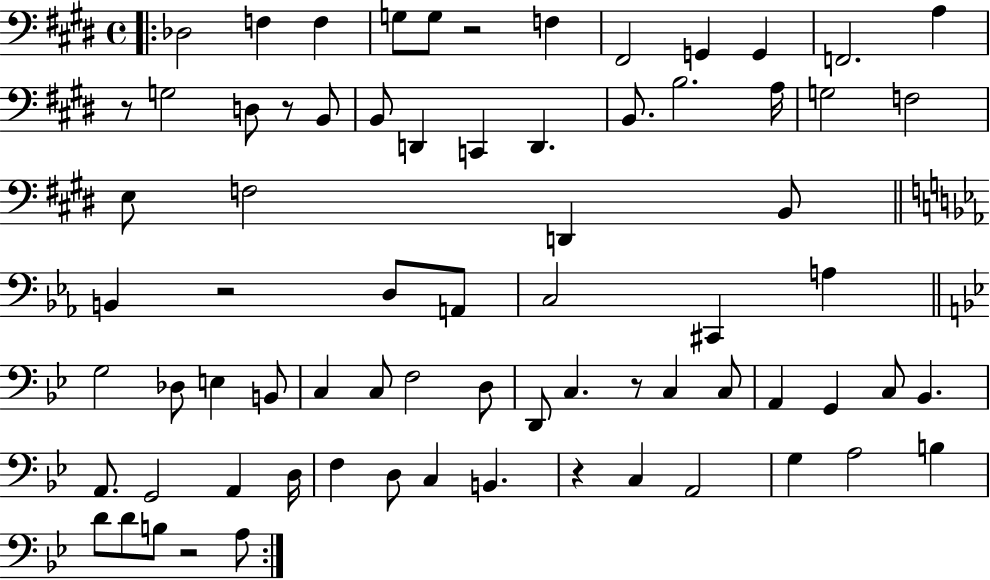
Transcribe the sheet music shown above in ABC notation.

X:1
T:
M:C
L:1/8
K:E clef=bass
|: _D,4 =F,2 =F,2 | =G, =G, z4 =F,2 | F,,4 =G,,2 =G,,2 | =F,,6 A,2 |
z =G,4 =D, z B,, | B,, =D,,2 =C,,2 =D,,3 | B,,3/2 B,6 A,/2 | =G,4 =F,4 |
E, =F,4 =D,,2 B,, ||
K:Eb clef=bass
=B,,2 z4 D, =A,, | C,4 ^C,,2 =A,2 ||
K:Bb clef=bass
G,4 _D, =E,2 =B,, | C,2 C, F,4 D, | D,, C,3 z C,2 C, | A,,2 G,,2 C, B,,3 |
A,,3/2 G,,4 A,,2 D,/2 | F,2 D, C,2 =B,,3 | z2 C,2 A,,4 | G,2 A,4 =B,2 |
D D =B, z4 A, :|